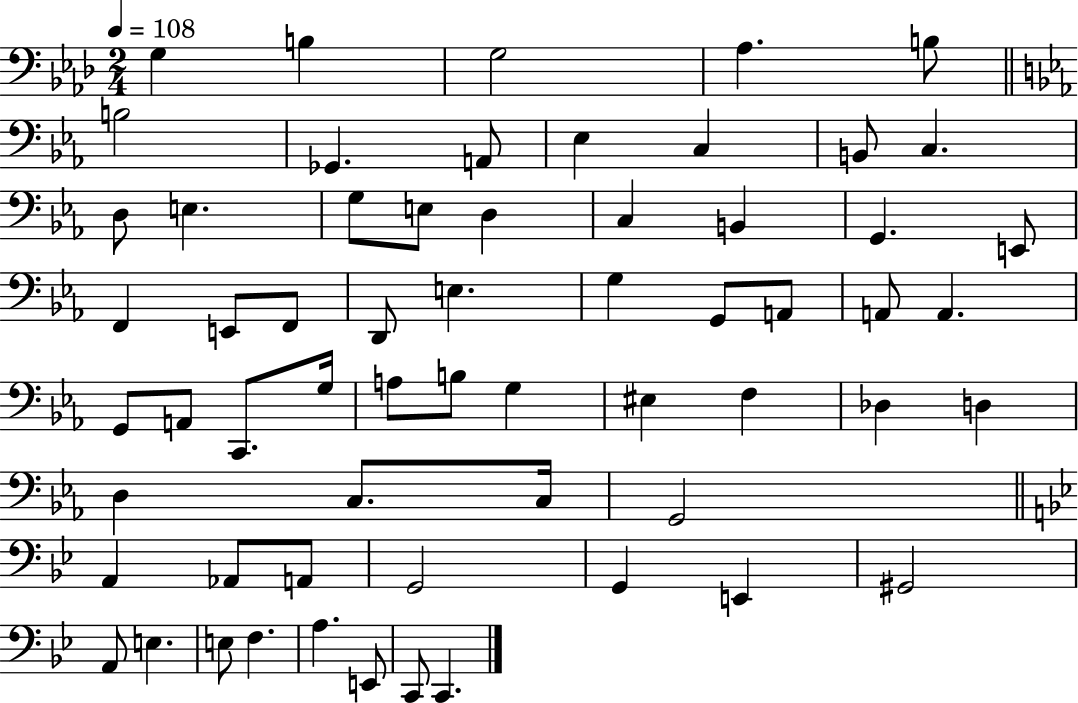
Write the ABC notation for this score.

X:1
T:
M:2/4
L:1/8
Q:1/4=108
K:Ab clef=bass
G,2 =B,2 | G,4 | A,3 =B, ||
K:Cm clef=bass
=B,4 | _G,,3 =A,, | E,2 C,2 | =B,, C,3 |
D, =E,3 | G, =E, D,2 | C,2 =B,,2 | G,,3 =E,, |
F,,2 =E,, F,, | D,, =E,3 | G,2 G,, =A,, | =A,, =A,,3 |
G,, =A,, C,,3/2 G,/2 | =A, =B, G,2 | ^E,2 F,2 | _D,2 =D,2 |
D,2 C,3/2 C,/2 | G,,4 ||
K:Bb clef=bass
A,,2 _A,, =A,, | G,,4 | G,,2 =E,,2 | ^G,,4 |
A,, =E,3 | =E, F,3 | A,3 =E,, | C,, C,,3 |]